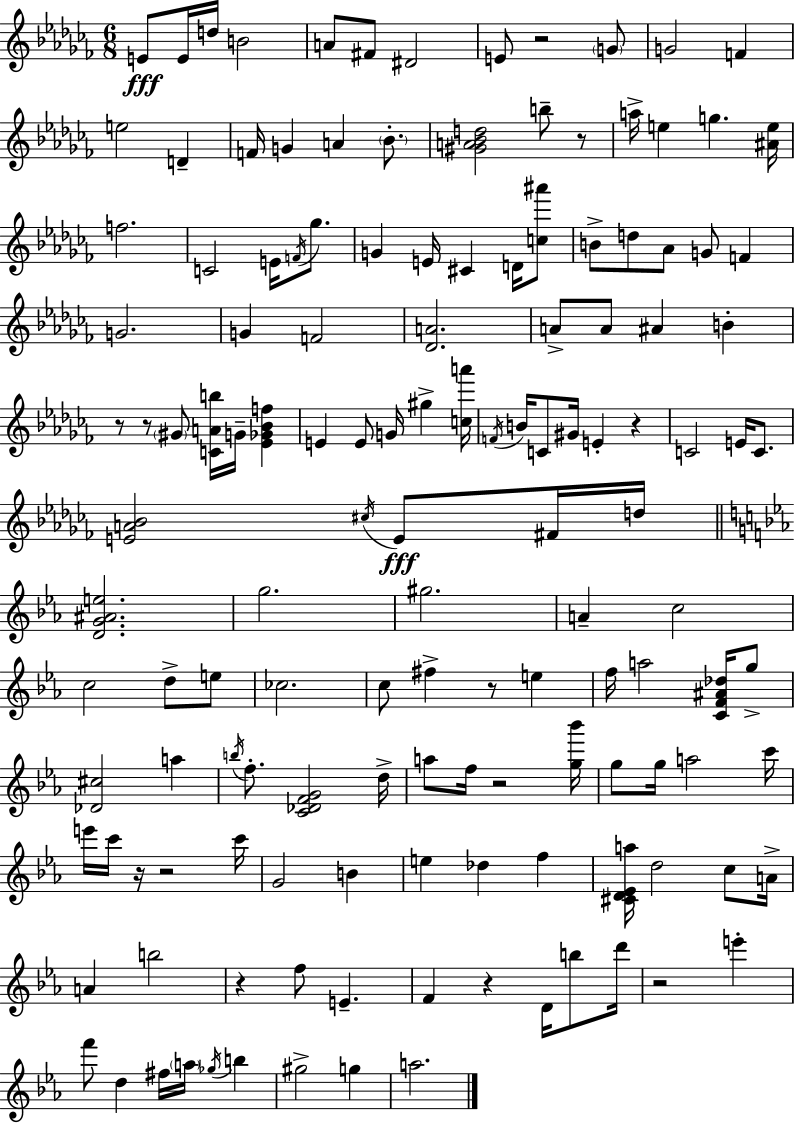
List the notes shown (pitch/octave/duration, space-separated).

E4/e E4/s D5/s B4/h A4/e F#4/e D#4/h E4/e R/h G4/e G4/h F4/q E5/h D4/q F4/s G4/q A4/q Bb4/e. [G#4,A4,Bb4,D5]/h B5/e R/e A5/s E5/q G5/q. [A#4,E5]/s F5/h. C4/h E4/s {F4/s} Gb5/e. G4/q E4/s C#4/q D4/s [C5,A#6]/e B4/e D5/e Ab4/e G4/e F4/q G4/h. G4/q F4/h [Db4,A4]/h. A4/e A4/e A#4/q B4/q R/e R/e G#4/e [C4,A4,B5]/s G4/s [Eb4,Gb4,Bb4,F5]/q E4/q E4/e G4/s G#5/q [C5,A6]/s {F4/s} B4/s C4/e G#4/s E4/q R/q C4/h E4/s C4/e. [E4,A4,Bb4]/h {C#5/s} E4/e F#4/s D5/s [D4,G4,A#4,E5]/h. G5/h. G#5/h. A4/q C5/h C5/h D5/e E5/e Cb5/h. C5/e F#5/q R/e E5/q F5/s A5/h [C4,F4,A#4,Db5]/s G5/e [Db4,C#5]/h A5/q {B5/s} F5/e. [C4,Db4,F4,G4]/h D5/s A5/e F5/s R/h [G5,Bb6]/s G5/e G5/s A5/h C6/s E6/s C6/s R/s R/h C6/s G4/h B4/q E5/q Db5/q F5/q [C#4,D4,Eb4,A5]/s D5/h C5/e A4/s A4/q B5/h R/q F5/e E4/q. F4/q R/q D4/s B5/e D6/s R/h E6/q F6/e D5/q F#5/s A5/s {Gb5/s} B5/q G#5/h G5/q A5/h.